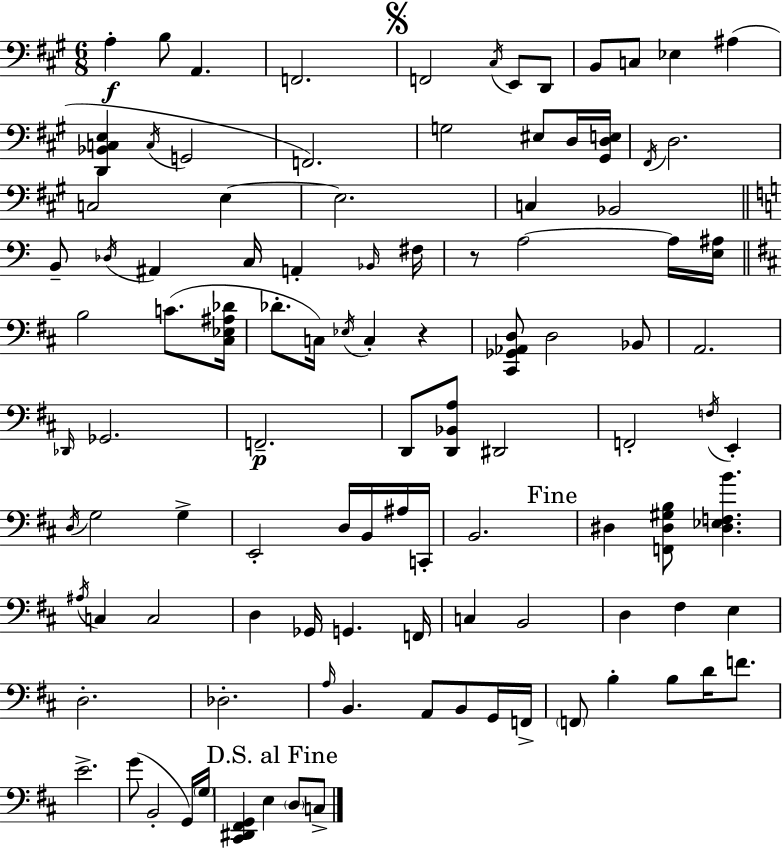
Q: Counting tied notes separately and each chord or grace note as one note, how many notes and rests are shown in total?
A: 105